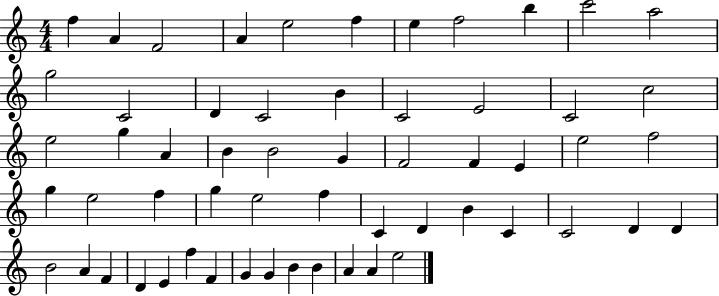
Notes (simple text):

F5/q A4/q F4/h A4/q E5/h F5/q E5/q F5/h B5/q C6/h A5/h G5/h C4/h D4/q C4/h B4/q C4/h E4/h C4/h C5/h E5/h G5/q A4/q B4/q B4/h G4/q F4/h F4/q E4/q E5/h F5/h G5/q E5/h F5/q G5/q E5/h F5/q C4/q D4/q B4/q C4/q C4/h D4/q D4/q B4/h A4/q F4/q D4/q E4/q F5/q F4/q G4/q G4/q B4/q B4/q A4/q A4/q E5/h